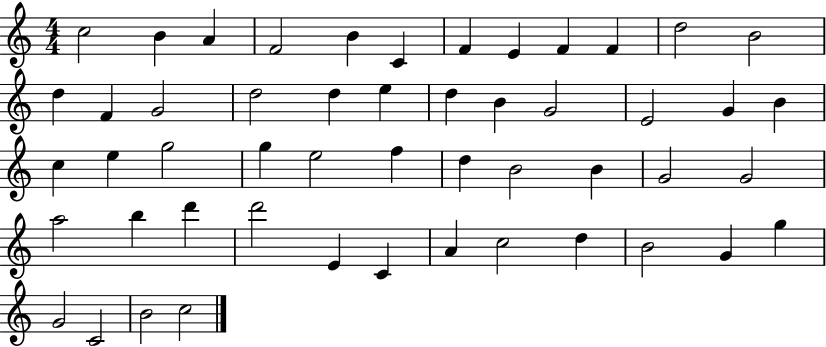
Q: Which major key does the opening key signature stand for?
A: C major